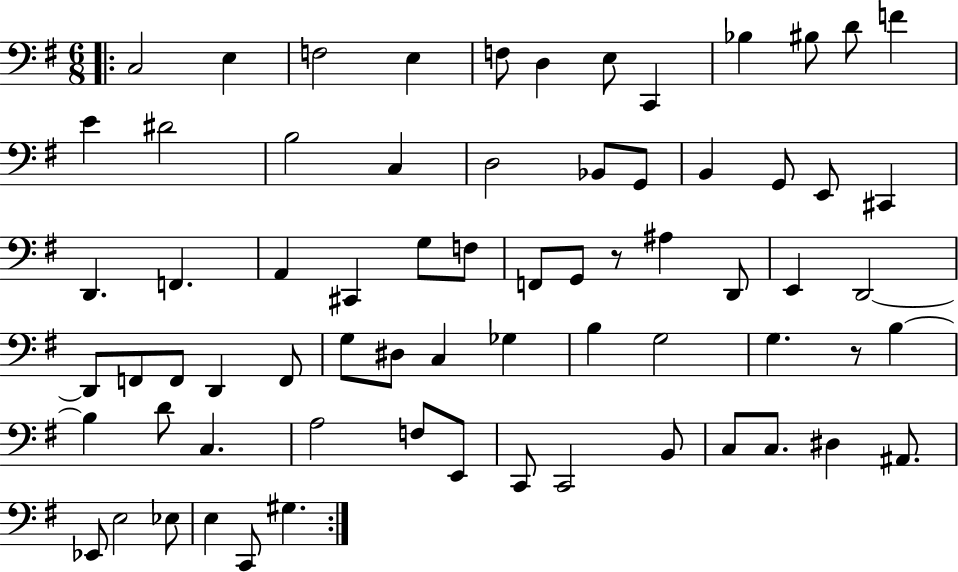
C3/h E3/q F3/h E3/q F3/e D3/q E3/e C2/q Bb3/q B#3/e D4/e F4/q E4/q D#4/h B3/h C3/q D3/h Bb2/e G2/e B2/q G2/e E2/e C#2/q D2/q. F2/q. A2/q C#2/q G3/e F3/e F2/e G2/e R/e A#3/q D2/e E2/q D2/h D2/e F2/e F2/e D2/q F2/e G3/e D#3/e C3/q Gb3/q B3/q G3/h G3/q. R/e B3/q B3/q D4/e C3/q. A3/h F3/e E2/e C2/e C2/h B2/e C3/e C3/e. D#3/q A#2/e. Eb2/e E3/h Eb3/e E3/q C2/e G#3/q.